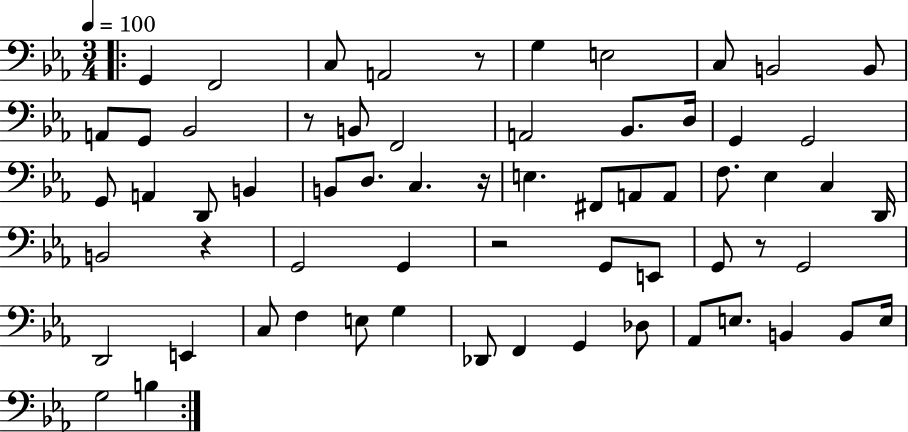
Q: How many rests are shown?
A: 6